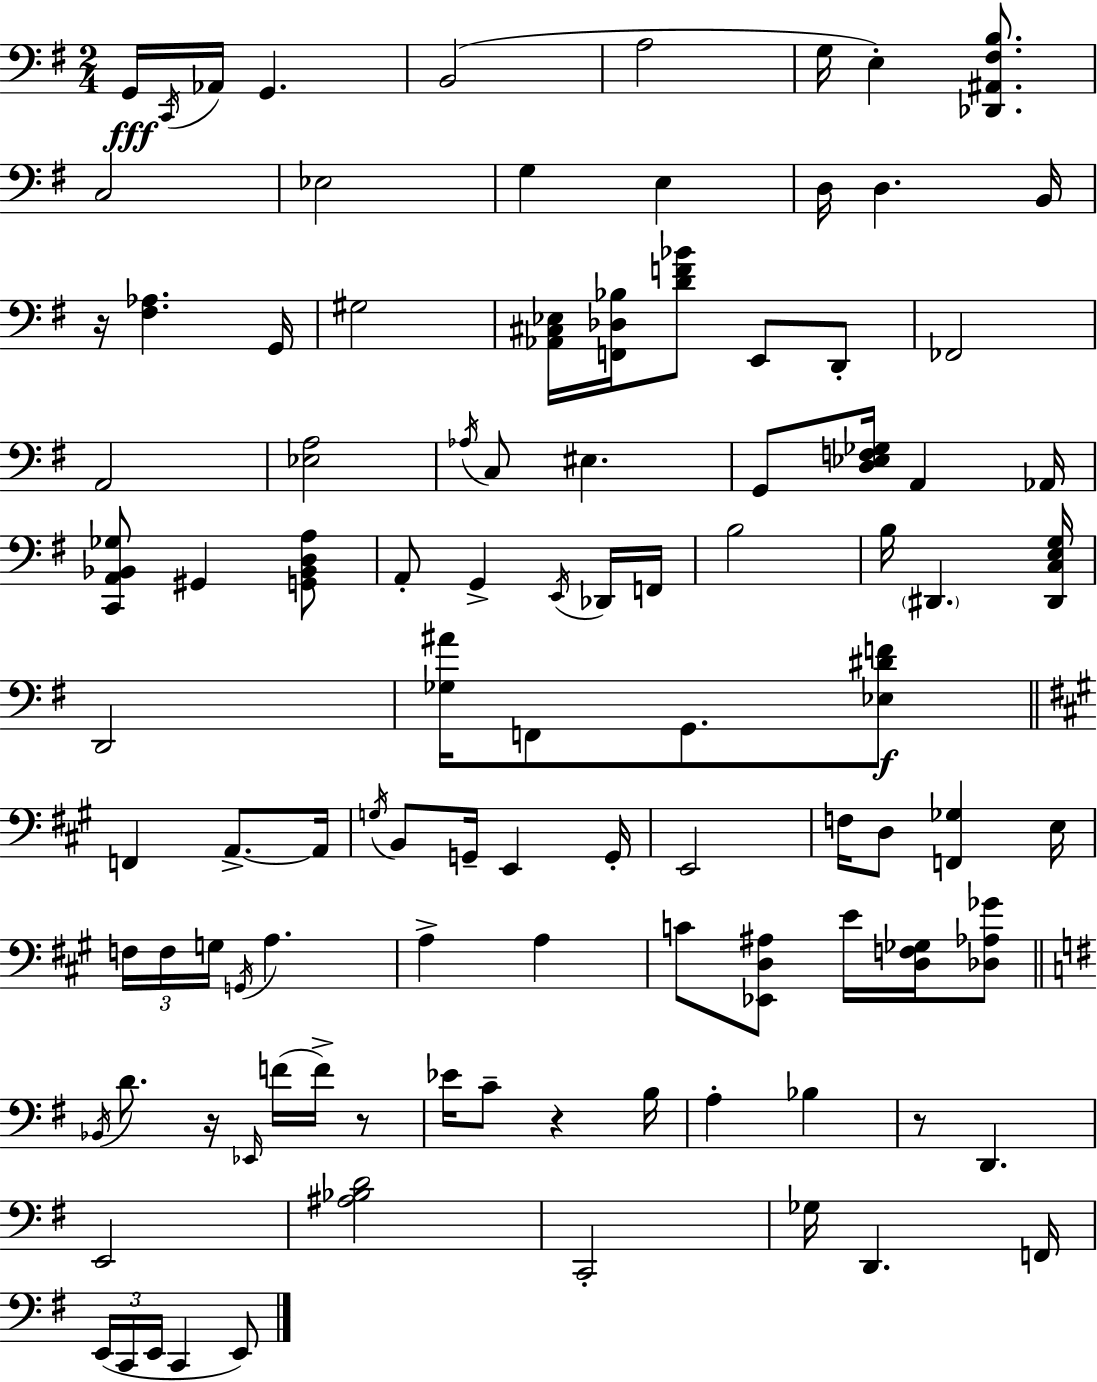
G2/s {C2/s} Ab2/s G2/q. B2/h A3/h G3/s E3/q [Db2,A#2,F#3,B3]/e. C3/h Eb3/h G3/q E3/q D3/s D3/q. B2/s R/s [F#3,Ab3]/q. G2/s G#3/h [Ab2,C#3,Eb3]/s [F2,Db3,Bb3]/s [D4,F4,Bb4]/e E2/e D2/e Fb2/h A2/h [Eb3,A3]/h {Ab3/s} C3/e E#3/q. G2/e [D3,Eb3,F3,Gb3]/s A2/q Ab2/s [C2,A2,Bb2,Gb3]/e G#2/q [G2,Bb2,D3,A3]/e A2/e G2/q {E2/s} Db2/s F2/s B3/h B3/s D#2/q. [D#2,C3,E3,G3]/s D2/h [Gb3,A#4]/s F2/e G2/e. [Eb3,D#4,F4]/e F2/q A2/e. A2/s {G3/s} B2/e G2/s E2/q G2/s E2/h F3/s D3/e [F2,Gb3]/q E3/s 3(F3/s F3/s G3/s) {G2/s} A3/q. A3/q A3/q C4/e [Eb2,D3,A#3]/e E4/s [D3,F3,Gb3]/s [Db3,Ab3,Gb4]/e {Bb2/s} D4/e. R/s {Eb2/s} F4/s F4/s R/e Eb4/s C4/e R/q B3/s A3/q Bb3/q R/e D2/q. E2/h [A#3,Bb3,D4]/h C2/h Gb3/s D2/q. F2/s 3(E2/s C2/s E2/s) C2/q E2/e